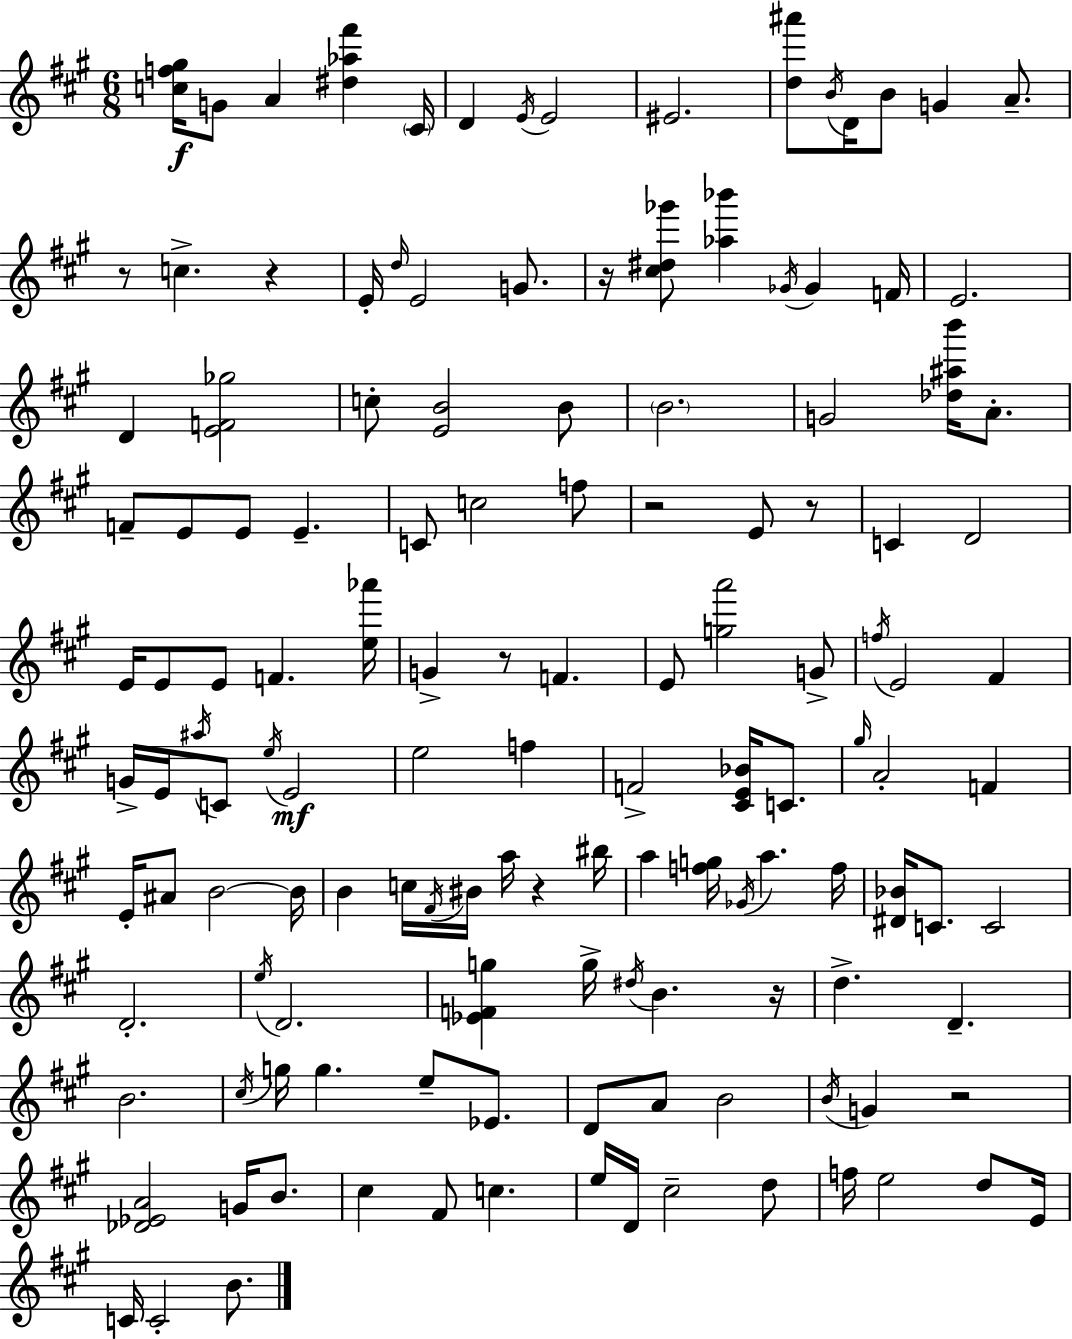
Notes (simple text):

[C5,F5,G#5]/s G4/e A4/q [D#5,Ab5,F#6]/q C#4/s D4/q {E4/s} E4/h E#4/h. [D5,A#6]/e {B4/s} D4/s B4/e G4/q A4/e. R/e C5/q. R/q E4/s {D5/s} E4/h G4/e. R/s [C#5,D#5,Gb6]/e [Ab5,Bb6]/q {Gb4/s} Gb4/q F4/s E4/h. D4/q [E4,F4,Gb5]/h C5/e [E4,B4]/h B4/e B4/h. G4/h [Db5,A#5,B6]/s A4/e. F4/e E4/e E4/e E4/q. C4/e C5/h F5/e R/h E4/e R/e C4/q D4/h E4/s E4/e E4/e F4/q. [E5,Ab6]/s G4/q R/e F4/q. E4/e [G5,A6]/h G4/e {F5/s} E4/h F#4/q G4/s E4/s {A#5/s} C4/e {E5/s} E4/h E5/h F5/q F4/h [C#4,E4,Bb4]/s C4/e. {G#5/s} A4/h F4/q E4/s A#4/e B4/h B4/s B4/q C5/s {F#4/s} B#4/s A5/s R/q B#5/s A5/q [F5,G5]/s {Gb4/s} A5/q. F5/s [D#4,Bb4]/s C4/e. C4/h D4/h. {E5/s} D4/h. [Eb4,F4,G5]/q G5/s {D#5/s} B4/q. R/s D5/q. D4/q. B4/h. {C#5/s} G5/s G5/q. E5/e Eb4/e. D4/e A4/e B4/h {B4/s} G4/q R/h [Db4,Eb4,A4]/h G4/s B4/e. C#5/q F#4/e C5/q. E5/s D4/s C#5/h D5/e F5/s E5/h D5/e E4/s C4/s C4/h B4/e.